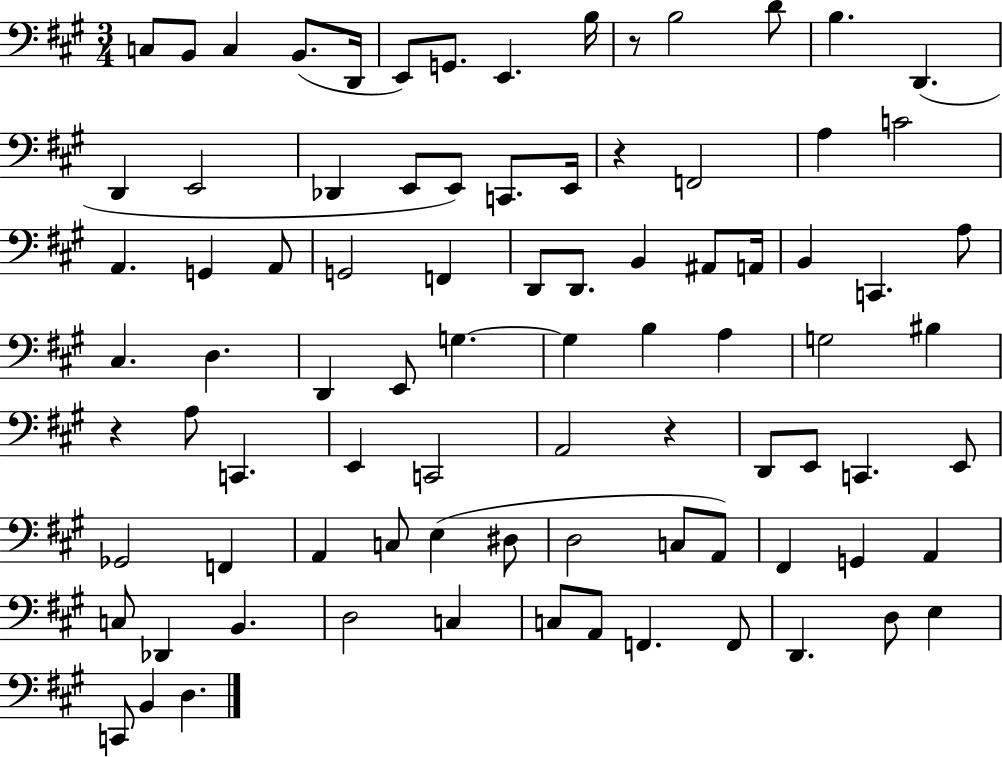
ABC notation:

X:1
T:
M:3/4
L:1/8
K:A clef=bass
=C, B,, =C,2 (B,,3/2 D,,/2 | E,,) =G,,3/2 E,,3 B,/2 | z B,4 D | B,3 (D,,3 |
D,,2 E,,4 | _D,,2 E,, E,,) =C,,3/2 E,,/2 | z2 =F,,4 | A,2 =C4 |
A,,3 =G,,2 A,, | =G,,4 =F,,2 | D,, D,,3/2 B,,2 ^A,, =A,,/2 | B,,2 =C,,3 A, |
C,3 D,3 | D,,2 E,, =G,3- | =G,2 B,2 A,2 | =G,4 ^B,2 |
z2 A, =C,,3 | E,,2 =C,,4 | A,,4 z2 | D,, E,, =C,,3 E,, |
_G,,4 =F,,2 | A,,2 =C, (E,2 ^D, | D,4 =C, A,,) | F,,2 =G,,2 A,,2 |
=C, _D,,2 B,,3 | D,4 =C,2 | =C, A,, =F,,3 =F,, | D,,3 D, E,2 |
=C,, B,,2 D,3 |]